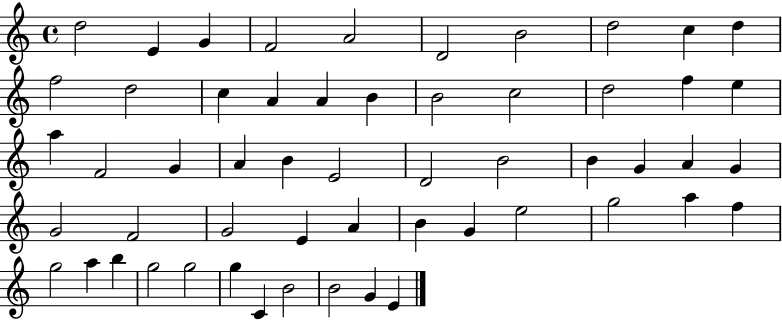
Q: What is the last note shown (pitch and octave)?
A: E4